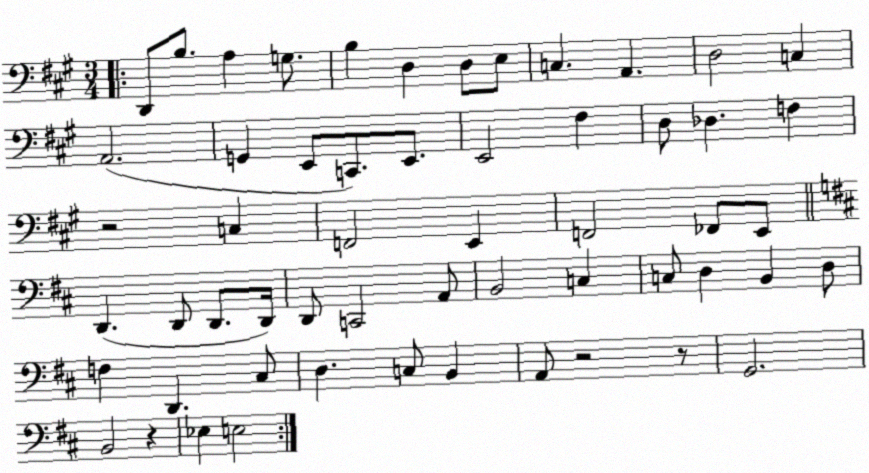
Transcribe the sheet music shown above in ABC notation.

X:1
T:
M:3/4
L:1/8
K:A clef=bass
|: D,, B,3/2 A,2 =G,3/2 | B,2 D,2 D, E, | =C,3 A,,3 | D,4 =C,2 |
(A,,6 | =G,,2 E,, =C,,3/2) E,,3/2 | E,,4 F,2 | D, _D,3 =F,2 |
z4 =C,2 | =F,,4 E,,2 | =F,,4 _F,, E,, ||
K:D clef=bass
(D,,3 D,, D,,3/2 D,,/2) | D,, =C,,4 A,, | B,,4 =C,2 | =C, D,2 B,,2 D, |
=F,2 D,,3 C, | D,3 =C, B,,2 | A,, z4 z | G,,6 |
B,,4 z2 | _E,2 =E,4 :|